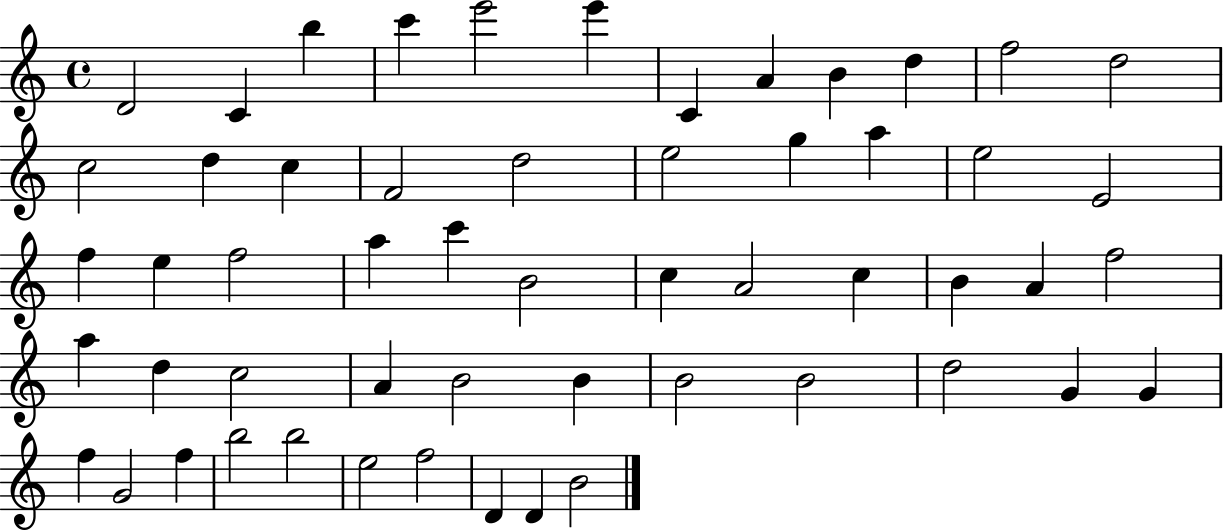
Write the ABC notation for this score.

X:1
T:
M:C
L:1/8
K:C
D4 C2 b2 | c'2 e'4 e'2 | C2 A2 B2 d2 | f4 d4 |
c4 d2 c2 | F4 d4 | e4 g2 a2 | e4 E4 |
f2 e2 f4 | a2 c'2 B4 | c2 A4 c2 | B2 A2 f4 |
a2 d2 c4 | A2 B4 B2 | B4 B4 | d4 G2 G2 |
f2 G4 f2 | b4 b4 | e4 f4 | D2 D2 B4 |]